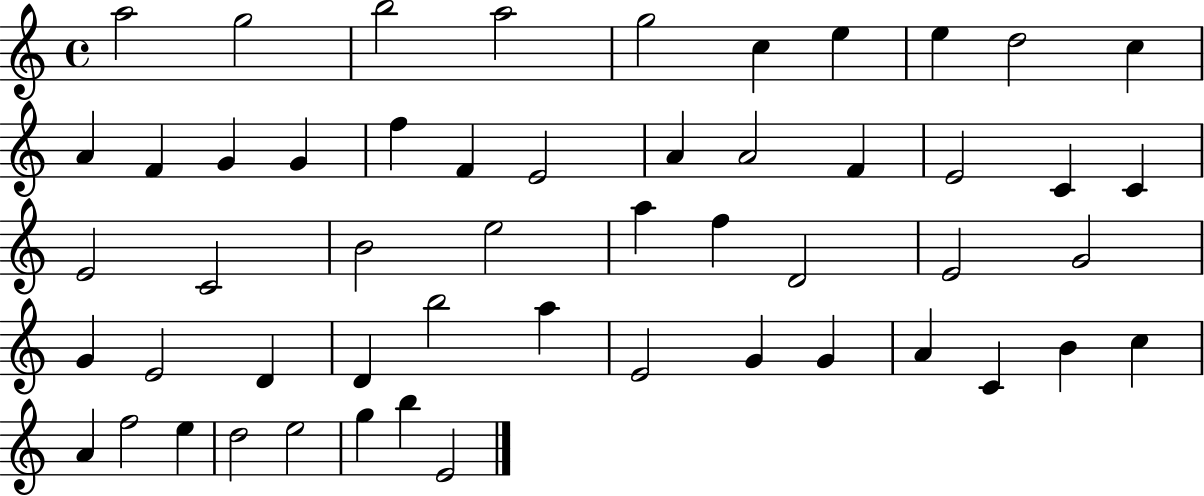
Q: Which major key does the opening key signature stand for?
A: C major